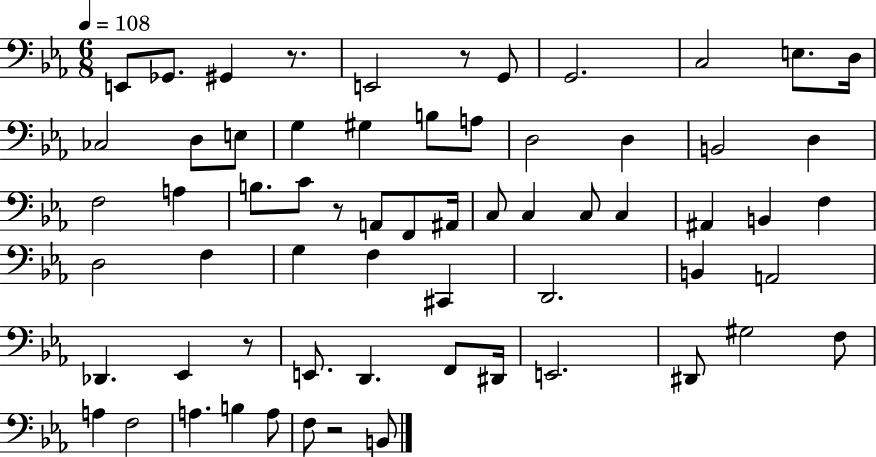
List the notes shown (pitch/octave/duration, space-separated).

E2/e Gb2/e. G#2/q R/e. E2/h R/e G2/e G2/h. C3/h E3/e. D3/s Cb3/h D3/e E3/e G3/q G#3/q B3/e A3/e D3/h D3/q B2/h D3/q F3/h A3/q B3/e. C4/e R/e A2/e F2/e A#2/s C3/e C3/q C3/e C3/q A#2/q B2/q F3/q D3/h F3/q G3/q F3/q C#2/q D2/h. B2/q A2/h Db2/q. Eb2/q R/e E2/e. D2/q. F2/e D#2/s E2/h. D#2/e G#3/h F3/e A3/q F3/h A3/q. B3/q A3/e F3/e R/h B2/e